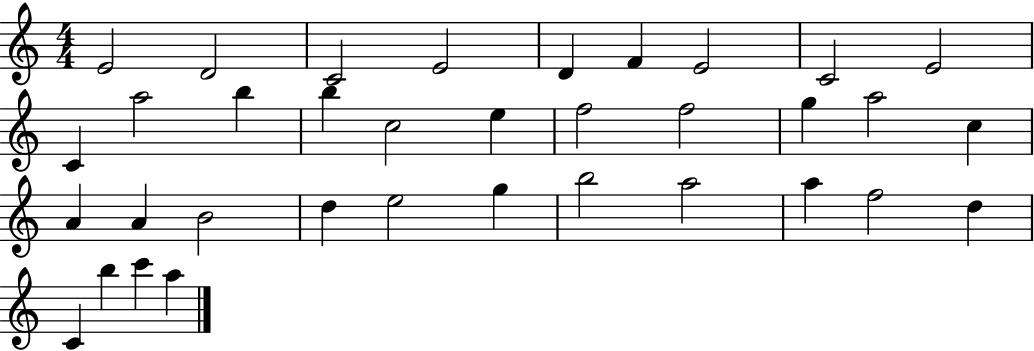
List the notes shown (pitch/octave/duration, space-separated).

E4/h D4/h C4/h E4/h D4/q F4/q E4/h C4/h E4/h C4/q A5/h B5/q B5/q C5/h E5/q F5/h F5/h G5/q A5/h C5/q A4/q A4/q B4/h D5/q E5/h G5/q B5/h A5/h A5/q F5/h D5/q C4/q B5/q C6/q A5/q